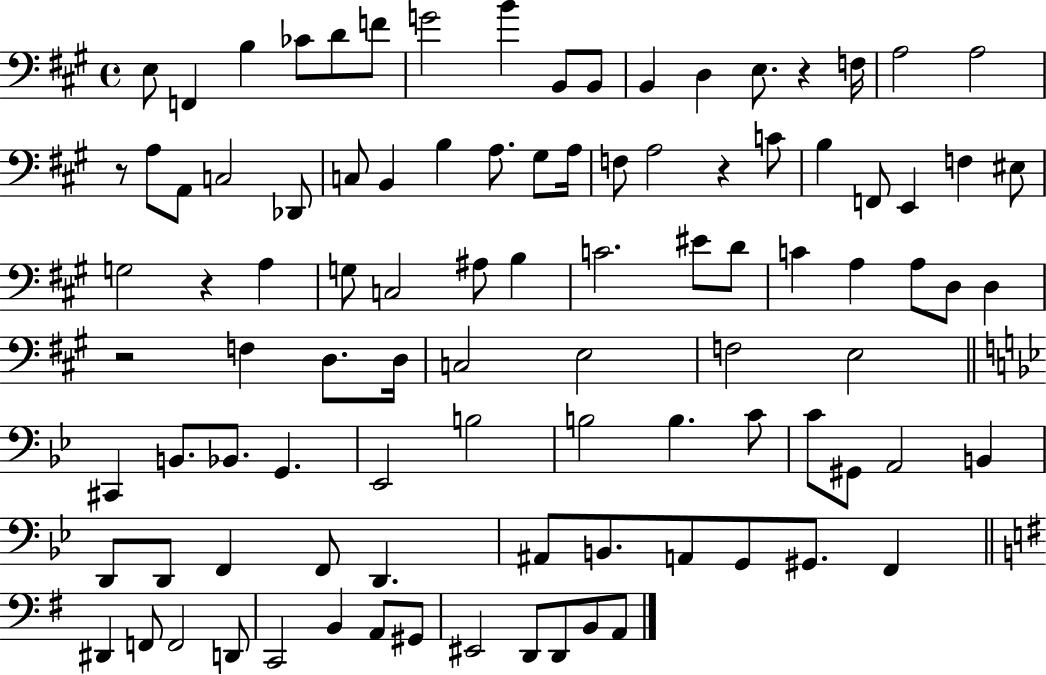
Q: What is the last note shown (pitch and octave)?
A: A2